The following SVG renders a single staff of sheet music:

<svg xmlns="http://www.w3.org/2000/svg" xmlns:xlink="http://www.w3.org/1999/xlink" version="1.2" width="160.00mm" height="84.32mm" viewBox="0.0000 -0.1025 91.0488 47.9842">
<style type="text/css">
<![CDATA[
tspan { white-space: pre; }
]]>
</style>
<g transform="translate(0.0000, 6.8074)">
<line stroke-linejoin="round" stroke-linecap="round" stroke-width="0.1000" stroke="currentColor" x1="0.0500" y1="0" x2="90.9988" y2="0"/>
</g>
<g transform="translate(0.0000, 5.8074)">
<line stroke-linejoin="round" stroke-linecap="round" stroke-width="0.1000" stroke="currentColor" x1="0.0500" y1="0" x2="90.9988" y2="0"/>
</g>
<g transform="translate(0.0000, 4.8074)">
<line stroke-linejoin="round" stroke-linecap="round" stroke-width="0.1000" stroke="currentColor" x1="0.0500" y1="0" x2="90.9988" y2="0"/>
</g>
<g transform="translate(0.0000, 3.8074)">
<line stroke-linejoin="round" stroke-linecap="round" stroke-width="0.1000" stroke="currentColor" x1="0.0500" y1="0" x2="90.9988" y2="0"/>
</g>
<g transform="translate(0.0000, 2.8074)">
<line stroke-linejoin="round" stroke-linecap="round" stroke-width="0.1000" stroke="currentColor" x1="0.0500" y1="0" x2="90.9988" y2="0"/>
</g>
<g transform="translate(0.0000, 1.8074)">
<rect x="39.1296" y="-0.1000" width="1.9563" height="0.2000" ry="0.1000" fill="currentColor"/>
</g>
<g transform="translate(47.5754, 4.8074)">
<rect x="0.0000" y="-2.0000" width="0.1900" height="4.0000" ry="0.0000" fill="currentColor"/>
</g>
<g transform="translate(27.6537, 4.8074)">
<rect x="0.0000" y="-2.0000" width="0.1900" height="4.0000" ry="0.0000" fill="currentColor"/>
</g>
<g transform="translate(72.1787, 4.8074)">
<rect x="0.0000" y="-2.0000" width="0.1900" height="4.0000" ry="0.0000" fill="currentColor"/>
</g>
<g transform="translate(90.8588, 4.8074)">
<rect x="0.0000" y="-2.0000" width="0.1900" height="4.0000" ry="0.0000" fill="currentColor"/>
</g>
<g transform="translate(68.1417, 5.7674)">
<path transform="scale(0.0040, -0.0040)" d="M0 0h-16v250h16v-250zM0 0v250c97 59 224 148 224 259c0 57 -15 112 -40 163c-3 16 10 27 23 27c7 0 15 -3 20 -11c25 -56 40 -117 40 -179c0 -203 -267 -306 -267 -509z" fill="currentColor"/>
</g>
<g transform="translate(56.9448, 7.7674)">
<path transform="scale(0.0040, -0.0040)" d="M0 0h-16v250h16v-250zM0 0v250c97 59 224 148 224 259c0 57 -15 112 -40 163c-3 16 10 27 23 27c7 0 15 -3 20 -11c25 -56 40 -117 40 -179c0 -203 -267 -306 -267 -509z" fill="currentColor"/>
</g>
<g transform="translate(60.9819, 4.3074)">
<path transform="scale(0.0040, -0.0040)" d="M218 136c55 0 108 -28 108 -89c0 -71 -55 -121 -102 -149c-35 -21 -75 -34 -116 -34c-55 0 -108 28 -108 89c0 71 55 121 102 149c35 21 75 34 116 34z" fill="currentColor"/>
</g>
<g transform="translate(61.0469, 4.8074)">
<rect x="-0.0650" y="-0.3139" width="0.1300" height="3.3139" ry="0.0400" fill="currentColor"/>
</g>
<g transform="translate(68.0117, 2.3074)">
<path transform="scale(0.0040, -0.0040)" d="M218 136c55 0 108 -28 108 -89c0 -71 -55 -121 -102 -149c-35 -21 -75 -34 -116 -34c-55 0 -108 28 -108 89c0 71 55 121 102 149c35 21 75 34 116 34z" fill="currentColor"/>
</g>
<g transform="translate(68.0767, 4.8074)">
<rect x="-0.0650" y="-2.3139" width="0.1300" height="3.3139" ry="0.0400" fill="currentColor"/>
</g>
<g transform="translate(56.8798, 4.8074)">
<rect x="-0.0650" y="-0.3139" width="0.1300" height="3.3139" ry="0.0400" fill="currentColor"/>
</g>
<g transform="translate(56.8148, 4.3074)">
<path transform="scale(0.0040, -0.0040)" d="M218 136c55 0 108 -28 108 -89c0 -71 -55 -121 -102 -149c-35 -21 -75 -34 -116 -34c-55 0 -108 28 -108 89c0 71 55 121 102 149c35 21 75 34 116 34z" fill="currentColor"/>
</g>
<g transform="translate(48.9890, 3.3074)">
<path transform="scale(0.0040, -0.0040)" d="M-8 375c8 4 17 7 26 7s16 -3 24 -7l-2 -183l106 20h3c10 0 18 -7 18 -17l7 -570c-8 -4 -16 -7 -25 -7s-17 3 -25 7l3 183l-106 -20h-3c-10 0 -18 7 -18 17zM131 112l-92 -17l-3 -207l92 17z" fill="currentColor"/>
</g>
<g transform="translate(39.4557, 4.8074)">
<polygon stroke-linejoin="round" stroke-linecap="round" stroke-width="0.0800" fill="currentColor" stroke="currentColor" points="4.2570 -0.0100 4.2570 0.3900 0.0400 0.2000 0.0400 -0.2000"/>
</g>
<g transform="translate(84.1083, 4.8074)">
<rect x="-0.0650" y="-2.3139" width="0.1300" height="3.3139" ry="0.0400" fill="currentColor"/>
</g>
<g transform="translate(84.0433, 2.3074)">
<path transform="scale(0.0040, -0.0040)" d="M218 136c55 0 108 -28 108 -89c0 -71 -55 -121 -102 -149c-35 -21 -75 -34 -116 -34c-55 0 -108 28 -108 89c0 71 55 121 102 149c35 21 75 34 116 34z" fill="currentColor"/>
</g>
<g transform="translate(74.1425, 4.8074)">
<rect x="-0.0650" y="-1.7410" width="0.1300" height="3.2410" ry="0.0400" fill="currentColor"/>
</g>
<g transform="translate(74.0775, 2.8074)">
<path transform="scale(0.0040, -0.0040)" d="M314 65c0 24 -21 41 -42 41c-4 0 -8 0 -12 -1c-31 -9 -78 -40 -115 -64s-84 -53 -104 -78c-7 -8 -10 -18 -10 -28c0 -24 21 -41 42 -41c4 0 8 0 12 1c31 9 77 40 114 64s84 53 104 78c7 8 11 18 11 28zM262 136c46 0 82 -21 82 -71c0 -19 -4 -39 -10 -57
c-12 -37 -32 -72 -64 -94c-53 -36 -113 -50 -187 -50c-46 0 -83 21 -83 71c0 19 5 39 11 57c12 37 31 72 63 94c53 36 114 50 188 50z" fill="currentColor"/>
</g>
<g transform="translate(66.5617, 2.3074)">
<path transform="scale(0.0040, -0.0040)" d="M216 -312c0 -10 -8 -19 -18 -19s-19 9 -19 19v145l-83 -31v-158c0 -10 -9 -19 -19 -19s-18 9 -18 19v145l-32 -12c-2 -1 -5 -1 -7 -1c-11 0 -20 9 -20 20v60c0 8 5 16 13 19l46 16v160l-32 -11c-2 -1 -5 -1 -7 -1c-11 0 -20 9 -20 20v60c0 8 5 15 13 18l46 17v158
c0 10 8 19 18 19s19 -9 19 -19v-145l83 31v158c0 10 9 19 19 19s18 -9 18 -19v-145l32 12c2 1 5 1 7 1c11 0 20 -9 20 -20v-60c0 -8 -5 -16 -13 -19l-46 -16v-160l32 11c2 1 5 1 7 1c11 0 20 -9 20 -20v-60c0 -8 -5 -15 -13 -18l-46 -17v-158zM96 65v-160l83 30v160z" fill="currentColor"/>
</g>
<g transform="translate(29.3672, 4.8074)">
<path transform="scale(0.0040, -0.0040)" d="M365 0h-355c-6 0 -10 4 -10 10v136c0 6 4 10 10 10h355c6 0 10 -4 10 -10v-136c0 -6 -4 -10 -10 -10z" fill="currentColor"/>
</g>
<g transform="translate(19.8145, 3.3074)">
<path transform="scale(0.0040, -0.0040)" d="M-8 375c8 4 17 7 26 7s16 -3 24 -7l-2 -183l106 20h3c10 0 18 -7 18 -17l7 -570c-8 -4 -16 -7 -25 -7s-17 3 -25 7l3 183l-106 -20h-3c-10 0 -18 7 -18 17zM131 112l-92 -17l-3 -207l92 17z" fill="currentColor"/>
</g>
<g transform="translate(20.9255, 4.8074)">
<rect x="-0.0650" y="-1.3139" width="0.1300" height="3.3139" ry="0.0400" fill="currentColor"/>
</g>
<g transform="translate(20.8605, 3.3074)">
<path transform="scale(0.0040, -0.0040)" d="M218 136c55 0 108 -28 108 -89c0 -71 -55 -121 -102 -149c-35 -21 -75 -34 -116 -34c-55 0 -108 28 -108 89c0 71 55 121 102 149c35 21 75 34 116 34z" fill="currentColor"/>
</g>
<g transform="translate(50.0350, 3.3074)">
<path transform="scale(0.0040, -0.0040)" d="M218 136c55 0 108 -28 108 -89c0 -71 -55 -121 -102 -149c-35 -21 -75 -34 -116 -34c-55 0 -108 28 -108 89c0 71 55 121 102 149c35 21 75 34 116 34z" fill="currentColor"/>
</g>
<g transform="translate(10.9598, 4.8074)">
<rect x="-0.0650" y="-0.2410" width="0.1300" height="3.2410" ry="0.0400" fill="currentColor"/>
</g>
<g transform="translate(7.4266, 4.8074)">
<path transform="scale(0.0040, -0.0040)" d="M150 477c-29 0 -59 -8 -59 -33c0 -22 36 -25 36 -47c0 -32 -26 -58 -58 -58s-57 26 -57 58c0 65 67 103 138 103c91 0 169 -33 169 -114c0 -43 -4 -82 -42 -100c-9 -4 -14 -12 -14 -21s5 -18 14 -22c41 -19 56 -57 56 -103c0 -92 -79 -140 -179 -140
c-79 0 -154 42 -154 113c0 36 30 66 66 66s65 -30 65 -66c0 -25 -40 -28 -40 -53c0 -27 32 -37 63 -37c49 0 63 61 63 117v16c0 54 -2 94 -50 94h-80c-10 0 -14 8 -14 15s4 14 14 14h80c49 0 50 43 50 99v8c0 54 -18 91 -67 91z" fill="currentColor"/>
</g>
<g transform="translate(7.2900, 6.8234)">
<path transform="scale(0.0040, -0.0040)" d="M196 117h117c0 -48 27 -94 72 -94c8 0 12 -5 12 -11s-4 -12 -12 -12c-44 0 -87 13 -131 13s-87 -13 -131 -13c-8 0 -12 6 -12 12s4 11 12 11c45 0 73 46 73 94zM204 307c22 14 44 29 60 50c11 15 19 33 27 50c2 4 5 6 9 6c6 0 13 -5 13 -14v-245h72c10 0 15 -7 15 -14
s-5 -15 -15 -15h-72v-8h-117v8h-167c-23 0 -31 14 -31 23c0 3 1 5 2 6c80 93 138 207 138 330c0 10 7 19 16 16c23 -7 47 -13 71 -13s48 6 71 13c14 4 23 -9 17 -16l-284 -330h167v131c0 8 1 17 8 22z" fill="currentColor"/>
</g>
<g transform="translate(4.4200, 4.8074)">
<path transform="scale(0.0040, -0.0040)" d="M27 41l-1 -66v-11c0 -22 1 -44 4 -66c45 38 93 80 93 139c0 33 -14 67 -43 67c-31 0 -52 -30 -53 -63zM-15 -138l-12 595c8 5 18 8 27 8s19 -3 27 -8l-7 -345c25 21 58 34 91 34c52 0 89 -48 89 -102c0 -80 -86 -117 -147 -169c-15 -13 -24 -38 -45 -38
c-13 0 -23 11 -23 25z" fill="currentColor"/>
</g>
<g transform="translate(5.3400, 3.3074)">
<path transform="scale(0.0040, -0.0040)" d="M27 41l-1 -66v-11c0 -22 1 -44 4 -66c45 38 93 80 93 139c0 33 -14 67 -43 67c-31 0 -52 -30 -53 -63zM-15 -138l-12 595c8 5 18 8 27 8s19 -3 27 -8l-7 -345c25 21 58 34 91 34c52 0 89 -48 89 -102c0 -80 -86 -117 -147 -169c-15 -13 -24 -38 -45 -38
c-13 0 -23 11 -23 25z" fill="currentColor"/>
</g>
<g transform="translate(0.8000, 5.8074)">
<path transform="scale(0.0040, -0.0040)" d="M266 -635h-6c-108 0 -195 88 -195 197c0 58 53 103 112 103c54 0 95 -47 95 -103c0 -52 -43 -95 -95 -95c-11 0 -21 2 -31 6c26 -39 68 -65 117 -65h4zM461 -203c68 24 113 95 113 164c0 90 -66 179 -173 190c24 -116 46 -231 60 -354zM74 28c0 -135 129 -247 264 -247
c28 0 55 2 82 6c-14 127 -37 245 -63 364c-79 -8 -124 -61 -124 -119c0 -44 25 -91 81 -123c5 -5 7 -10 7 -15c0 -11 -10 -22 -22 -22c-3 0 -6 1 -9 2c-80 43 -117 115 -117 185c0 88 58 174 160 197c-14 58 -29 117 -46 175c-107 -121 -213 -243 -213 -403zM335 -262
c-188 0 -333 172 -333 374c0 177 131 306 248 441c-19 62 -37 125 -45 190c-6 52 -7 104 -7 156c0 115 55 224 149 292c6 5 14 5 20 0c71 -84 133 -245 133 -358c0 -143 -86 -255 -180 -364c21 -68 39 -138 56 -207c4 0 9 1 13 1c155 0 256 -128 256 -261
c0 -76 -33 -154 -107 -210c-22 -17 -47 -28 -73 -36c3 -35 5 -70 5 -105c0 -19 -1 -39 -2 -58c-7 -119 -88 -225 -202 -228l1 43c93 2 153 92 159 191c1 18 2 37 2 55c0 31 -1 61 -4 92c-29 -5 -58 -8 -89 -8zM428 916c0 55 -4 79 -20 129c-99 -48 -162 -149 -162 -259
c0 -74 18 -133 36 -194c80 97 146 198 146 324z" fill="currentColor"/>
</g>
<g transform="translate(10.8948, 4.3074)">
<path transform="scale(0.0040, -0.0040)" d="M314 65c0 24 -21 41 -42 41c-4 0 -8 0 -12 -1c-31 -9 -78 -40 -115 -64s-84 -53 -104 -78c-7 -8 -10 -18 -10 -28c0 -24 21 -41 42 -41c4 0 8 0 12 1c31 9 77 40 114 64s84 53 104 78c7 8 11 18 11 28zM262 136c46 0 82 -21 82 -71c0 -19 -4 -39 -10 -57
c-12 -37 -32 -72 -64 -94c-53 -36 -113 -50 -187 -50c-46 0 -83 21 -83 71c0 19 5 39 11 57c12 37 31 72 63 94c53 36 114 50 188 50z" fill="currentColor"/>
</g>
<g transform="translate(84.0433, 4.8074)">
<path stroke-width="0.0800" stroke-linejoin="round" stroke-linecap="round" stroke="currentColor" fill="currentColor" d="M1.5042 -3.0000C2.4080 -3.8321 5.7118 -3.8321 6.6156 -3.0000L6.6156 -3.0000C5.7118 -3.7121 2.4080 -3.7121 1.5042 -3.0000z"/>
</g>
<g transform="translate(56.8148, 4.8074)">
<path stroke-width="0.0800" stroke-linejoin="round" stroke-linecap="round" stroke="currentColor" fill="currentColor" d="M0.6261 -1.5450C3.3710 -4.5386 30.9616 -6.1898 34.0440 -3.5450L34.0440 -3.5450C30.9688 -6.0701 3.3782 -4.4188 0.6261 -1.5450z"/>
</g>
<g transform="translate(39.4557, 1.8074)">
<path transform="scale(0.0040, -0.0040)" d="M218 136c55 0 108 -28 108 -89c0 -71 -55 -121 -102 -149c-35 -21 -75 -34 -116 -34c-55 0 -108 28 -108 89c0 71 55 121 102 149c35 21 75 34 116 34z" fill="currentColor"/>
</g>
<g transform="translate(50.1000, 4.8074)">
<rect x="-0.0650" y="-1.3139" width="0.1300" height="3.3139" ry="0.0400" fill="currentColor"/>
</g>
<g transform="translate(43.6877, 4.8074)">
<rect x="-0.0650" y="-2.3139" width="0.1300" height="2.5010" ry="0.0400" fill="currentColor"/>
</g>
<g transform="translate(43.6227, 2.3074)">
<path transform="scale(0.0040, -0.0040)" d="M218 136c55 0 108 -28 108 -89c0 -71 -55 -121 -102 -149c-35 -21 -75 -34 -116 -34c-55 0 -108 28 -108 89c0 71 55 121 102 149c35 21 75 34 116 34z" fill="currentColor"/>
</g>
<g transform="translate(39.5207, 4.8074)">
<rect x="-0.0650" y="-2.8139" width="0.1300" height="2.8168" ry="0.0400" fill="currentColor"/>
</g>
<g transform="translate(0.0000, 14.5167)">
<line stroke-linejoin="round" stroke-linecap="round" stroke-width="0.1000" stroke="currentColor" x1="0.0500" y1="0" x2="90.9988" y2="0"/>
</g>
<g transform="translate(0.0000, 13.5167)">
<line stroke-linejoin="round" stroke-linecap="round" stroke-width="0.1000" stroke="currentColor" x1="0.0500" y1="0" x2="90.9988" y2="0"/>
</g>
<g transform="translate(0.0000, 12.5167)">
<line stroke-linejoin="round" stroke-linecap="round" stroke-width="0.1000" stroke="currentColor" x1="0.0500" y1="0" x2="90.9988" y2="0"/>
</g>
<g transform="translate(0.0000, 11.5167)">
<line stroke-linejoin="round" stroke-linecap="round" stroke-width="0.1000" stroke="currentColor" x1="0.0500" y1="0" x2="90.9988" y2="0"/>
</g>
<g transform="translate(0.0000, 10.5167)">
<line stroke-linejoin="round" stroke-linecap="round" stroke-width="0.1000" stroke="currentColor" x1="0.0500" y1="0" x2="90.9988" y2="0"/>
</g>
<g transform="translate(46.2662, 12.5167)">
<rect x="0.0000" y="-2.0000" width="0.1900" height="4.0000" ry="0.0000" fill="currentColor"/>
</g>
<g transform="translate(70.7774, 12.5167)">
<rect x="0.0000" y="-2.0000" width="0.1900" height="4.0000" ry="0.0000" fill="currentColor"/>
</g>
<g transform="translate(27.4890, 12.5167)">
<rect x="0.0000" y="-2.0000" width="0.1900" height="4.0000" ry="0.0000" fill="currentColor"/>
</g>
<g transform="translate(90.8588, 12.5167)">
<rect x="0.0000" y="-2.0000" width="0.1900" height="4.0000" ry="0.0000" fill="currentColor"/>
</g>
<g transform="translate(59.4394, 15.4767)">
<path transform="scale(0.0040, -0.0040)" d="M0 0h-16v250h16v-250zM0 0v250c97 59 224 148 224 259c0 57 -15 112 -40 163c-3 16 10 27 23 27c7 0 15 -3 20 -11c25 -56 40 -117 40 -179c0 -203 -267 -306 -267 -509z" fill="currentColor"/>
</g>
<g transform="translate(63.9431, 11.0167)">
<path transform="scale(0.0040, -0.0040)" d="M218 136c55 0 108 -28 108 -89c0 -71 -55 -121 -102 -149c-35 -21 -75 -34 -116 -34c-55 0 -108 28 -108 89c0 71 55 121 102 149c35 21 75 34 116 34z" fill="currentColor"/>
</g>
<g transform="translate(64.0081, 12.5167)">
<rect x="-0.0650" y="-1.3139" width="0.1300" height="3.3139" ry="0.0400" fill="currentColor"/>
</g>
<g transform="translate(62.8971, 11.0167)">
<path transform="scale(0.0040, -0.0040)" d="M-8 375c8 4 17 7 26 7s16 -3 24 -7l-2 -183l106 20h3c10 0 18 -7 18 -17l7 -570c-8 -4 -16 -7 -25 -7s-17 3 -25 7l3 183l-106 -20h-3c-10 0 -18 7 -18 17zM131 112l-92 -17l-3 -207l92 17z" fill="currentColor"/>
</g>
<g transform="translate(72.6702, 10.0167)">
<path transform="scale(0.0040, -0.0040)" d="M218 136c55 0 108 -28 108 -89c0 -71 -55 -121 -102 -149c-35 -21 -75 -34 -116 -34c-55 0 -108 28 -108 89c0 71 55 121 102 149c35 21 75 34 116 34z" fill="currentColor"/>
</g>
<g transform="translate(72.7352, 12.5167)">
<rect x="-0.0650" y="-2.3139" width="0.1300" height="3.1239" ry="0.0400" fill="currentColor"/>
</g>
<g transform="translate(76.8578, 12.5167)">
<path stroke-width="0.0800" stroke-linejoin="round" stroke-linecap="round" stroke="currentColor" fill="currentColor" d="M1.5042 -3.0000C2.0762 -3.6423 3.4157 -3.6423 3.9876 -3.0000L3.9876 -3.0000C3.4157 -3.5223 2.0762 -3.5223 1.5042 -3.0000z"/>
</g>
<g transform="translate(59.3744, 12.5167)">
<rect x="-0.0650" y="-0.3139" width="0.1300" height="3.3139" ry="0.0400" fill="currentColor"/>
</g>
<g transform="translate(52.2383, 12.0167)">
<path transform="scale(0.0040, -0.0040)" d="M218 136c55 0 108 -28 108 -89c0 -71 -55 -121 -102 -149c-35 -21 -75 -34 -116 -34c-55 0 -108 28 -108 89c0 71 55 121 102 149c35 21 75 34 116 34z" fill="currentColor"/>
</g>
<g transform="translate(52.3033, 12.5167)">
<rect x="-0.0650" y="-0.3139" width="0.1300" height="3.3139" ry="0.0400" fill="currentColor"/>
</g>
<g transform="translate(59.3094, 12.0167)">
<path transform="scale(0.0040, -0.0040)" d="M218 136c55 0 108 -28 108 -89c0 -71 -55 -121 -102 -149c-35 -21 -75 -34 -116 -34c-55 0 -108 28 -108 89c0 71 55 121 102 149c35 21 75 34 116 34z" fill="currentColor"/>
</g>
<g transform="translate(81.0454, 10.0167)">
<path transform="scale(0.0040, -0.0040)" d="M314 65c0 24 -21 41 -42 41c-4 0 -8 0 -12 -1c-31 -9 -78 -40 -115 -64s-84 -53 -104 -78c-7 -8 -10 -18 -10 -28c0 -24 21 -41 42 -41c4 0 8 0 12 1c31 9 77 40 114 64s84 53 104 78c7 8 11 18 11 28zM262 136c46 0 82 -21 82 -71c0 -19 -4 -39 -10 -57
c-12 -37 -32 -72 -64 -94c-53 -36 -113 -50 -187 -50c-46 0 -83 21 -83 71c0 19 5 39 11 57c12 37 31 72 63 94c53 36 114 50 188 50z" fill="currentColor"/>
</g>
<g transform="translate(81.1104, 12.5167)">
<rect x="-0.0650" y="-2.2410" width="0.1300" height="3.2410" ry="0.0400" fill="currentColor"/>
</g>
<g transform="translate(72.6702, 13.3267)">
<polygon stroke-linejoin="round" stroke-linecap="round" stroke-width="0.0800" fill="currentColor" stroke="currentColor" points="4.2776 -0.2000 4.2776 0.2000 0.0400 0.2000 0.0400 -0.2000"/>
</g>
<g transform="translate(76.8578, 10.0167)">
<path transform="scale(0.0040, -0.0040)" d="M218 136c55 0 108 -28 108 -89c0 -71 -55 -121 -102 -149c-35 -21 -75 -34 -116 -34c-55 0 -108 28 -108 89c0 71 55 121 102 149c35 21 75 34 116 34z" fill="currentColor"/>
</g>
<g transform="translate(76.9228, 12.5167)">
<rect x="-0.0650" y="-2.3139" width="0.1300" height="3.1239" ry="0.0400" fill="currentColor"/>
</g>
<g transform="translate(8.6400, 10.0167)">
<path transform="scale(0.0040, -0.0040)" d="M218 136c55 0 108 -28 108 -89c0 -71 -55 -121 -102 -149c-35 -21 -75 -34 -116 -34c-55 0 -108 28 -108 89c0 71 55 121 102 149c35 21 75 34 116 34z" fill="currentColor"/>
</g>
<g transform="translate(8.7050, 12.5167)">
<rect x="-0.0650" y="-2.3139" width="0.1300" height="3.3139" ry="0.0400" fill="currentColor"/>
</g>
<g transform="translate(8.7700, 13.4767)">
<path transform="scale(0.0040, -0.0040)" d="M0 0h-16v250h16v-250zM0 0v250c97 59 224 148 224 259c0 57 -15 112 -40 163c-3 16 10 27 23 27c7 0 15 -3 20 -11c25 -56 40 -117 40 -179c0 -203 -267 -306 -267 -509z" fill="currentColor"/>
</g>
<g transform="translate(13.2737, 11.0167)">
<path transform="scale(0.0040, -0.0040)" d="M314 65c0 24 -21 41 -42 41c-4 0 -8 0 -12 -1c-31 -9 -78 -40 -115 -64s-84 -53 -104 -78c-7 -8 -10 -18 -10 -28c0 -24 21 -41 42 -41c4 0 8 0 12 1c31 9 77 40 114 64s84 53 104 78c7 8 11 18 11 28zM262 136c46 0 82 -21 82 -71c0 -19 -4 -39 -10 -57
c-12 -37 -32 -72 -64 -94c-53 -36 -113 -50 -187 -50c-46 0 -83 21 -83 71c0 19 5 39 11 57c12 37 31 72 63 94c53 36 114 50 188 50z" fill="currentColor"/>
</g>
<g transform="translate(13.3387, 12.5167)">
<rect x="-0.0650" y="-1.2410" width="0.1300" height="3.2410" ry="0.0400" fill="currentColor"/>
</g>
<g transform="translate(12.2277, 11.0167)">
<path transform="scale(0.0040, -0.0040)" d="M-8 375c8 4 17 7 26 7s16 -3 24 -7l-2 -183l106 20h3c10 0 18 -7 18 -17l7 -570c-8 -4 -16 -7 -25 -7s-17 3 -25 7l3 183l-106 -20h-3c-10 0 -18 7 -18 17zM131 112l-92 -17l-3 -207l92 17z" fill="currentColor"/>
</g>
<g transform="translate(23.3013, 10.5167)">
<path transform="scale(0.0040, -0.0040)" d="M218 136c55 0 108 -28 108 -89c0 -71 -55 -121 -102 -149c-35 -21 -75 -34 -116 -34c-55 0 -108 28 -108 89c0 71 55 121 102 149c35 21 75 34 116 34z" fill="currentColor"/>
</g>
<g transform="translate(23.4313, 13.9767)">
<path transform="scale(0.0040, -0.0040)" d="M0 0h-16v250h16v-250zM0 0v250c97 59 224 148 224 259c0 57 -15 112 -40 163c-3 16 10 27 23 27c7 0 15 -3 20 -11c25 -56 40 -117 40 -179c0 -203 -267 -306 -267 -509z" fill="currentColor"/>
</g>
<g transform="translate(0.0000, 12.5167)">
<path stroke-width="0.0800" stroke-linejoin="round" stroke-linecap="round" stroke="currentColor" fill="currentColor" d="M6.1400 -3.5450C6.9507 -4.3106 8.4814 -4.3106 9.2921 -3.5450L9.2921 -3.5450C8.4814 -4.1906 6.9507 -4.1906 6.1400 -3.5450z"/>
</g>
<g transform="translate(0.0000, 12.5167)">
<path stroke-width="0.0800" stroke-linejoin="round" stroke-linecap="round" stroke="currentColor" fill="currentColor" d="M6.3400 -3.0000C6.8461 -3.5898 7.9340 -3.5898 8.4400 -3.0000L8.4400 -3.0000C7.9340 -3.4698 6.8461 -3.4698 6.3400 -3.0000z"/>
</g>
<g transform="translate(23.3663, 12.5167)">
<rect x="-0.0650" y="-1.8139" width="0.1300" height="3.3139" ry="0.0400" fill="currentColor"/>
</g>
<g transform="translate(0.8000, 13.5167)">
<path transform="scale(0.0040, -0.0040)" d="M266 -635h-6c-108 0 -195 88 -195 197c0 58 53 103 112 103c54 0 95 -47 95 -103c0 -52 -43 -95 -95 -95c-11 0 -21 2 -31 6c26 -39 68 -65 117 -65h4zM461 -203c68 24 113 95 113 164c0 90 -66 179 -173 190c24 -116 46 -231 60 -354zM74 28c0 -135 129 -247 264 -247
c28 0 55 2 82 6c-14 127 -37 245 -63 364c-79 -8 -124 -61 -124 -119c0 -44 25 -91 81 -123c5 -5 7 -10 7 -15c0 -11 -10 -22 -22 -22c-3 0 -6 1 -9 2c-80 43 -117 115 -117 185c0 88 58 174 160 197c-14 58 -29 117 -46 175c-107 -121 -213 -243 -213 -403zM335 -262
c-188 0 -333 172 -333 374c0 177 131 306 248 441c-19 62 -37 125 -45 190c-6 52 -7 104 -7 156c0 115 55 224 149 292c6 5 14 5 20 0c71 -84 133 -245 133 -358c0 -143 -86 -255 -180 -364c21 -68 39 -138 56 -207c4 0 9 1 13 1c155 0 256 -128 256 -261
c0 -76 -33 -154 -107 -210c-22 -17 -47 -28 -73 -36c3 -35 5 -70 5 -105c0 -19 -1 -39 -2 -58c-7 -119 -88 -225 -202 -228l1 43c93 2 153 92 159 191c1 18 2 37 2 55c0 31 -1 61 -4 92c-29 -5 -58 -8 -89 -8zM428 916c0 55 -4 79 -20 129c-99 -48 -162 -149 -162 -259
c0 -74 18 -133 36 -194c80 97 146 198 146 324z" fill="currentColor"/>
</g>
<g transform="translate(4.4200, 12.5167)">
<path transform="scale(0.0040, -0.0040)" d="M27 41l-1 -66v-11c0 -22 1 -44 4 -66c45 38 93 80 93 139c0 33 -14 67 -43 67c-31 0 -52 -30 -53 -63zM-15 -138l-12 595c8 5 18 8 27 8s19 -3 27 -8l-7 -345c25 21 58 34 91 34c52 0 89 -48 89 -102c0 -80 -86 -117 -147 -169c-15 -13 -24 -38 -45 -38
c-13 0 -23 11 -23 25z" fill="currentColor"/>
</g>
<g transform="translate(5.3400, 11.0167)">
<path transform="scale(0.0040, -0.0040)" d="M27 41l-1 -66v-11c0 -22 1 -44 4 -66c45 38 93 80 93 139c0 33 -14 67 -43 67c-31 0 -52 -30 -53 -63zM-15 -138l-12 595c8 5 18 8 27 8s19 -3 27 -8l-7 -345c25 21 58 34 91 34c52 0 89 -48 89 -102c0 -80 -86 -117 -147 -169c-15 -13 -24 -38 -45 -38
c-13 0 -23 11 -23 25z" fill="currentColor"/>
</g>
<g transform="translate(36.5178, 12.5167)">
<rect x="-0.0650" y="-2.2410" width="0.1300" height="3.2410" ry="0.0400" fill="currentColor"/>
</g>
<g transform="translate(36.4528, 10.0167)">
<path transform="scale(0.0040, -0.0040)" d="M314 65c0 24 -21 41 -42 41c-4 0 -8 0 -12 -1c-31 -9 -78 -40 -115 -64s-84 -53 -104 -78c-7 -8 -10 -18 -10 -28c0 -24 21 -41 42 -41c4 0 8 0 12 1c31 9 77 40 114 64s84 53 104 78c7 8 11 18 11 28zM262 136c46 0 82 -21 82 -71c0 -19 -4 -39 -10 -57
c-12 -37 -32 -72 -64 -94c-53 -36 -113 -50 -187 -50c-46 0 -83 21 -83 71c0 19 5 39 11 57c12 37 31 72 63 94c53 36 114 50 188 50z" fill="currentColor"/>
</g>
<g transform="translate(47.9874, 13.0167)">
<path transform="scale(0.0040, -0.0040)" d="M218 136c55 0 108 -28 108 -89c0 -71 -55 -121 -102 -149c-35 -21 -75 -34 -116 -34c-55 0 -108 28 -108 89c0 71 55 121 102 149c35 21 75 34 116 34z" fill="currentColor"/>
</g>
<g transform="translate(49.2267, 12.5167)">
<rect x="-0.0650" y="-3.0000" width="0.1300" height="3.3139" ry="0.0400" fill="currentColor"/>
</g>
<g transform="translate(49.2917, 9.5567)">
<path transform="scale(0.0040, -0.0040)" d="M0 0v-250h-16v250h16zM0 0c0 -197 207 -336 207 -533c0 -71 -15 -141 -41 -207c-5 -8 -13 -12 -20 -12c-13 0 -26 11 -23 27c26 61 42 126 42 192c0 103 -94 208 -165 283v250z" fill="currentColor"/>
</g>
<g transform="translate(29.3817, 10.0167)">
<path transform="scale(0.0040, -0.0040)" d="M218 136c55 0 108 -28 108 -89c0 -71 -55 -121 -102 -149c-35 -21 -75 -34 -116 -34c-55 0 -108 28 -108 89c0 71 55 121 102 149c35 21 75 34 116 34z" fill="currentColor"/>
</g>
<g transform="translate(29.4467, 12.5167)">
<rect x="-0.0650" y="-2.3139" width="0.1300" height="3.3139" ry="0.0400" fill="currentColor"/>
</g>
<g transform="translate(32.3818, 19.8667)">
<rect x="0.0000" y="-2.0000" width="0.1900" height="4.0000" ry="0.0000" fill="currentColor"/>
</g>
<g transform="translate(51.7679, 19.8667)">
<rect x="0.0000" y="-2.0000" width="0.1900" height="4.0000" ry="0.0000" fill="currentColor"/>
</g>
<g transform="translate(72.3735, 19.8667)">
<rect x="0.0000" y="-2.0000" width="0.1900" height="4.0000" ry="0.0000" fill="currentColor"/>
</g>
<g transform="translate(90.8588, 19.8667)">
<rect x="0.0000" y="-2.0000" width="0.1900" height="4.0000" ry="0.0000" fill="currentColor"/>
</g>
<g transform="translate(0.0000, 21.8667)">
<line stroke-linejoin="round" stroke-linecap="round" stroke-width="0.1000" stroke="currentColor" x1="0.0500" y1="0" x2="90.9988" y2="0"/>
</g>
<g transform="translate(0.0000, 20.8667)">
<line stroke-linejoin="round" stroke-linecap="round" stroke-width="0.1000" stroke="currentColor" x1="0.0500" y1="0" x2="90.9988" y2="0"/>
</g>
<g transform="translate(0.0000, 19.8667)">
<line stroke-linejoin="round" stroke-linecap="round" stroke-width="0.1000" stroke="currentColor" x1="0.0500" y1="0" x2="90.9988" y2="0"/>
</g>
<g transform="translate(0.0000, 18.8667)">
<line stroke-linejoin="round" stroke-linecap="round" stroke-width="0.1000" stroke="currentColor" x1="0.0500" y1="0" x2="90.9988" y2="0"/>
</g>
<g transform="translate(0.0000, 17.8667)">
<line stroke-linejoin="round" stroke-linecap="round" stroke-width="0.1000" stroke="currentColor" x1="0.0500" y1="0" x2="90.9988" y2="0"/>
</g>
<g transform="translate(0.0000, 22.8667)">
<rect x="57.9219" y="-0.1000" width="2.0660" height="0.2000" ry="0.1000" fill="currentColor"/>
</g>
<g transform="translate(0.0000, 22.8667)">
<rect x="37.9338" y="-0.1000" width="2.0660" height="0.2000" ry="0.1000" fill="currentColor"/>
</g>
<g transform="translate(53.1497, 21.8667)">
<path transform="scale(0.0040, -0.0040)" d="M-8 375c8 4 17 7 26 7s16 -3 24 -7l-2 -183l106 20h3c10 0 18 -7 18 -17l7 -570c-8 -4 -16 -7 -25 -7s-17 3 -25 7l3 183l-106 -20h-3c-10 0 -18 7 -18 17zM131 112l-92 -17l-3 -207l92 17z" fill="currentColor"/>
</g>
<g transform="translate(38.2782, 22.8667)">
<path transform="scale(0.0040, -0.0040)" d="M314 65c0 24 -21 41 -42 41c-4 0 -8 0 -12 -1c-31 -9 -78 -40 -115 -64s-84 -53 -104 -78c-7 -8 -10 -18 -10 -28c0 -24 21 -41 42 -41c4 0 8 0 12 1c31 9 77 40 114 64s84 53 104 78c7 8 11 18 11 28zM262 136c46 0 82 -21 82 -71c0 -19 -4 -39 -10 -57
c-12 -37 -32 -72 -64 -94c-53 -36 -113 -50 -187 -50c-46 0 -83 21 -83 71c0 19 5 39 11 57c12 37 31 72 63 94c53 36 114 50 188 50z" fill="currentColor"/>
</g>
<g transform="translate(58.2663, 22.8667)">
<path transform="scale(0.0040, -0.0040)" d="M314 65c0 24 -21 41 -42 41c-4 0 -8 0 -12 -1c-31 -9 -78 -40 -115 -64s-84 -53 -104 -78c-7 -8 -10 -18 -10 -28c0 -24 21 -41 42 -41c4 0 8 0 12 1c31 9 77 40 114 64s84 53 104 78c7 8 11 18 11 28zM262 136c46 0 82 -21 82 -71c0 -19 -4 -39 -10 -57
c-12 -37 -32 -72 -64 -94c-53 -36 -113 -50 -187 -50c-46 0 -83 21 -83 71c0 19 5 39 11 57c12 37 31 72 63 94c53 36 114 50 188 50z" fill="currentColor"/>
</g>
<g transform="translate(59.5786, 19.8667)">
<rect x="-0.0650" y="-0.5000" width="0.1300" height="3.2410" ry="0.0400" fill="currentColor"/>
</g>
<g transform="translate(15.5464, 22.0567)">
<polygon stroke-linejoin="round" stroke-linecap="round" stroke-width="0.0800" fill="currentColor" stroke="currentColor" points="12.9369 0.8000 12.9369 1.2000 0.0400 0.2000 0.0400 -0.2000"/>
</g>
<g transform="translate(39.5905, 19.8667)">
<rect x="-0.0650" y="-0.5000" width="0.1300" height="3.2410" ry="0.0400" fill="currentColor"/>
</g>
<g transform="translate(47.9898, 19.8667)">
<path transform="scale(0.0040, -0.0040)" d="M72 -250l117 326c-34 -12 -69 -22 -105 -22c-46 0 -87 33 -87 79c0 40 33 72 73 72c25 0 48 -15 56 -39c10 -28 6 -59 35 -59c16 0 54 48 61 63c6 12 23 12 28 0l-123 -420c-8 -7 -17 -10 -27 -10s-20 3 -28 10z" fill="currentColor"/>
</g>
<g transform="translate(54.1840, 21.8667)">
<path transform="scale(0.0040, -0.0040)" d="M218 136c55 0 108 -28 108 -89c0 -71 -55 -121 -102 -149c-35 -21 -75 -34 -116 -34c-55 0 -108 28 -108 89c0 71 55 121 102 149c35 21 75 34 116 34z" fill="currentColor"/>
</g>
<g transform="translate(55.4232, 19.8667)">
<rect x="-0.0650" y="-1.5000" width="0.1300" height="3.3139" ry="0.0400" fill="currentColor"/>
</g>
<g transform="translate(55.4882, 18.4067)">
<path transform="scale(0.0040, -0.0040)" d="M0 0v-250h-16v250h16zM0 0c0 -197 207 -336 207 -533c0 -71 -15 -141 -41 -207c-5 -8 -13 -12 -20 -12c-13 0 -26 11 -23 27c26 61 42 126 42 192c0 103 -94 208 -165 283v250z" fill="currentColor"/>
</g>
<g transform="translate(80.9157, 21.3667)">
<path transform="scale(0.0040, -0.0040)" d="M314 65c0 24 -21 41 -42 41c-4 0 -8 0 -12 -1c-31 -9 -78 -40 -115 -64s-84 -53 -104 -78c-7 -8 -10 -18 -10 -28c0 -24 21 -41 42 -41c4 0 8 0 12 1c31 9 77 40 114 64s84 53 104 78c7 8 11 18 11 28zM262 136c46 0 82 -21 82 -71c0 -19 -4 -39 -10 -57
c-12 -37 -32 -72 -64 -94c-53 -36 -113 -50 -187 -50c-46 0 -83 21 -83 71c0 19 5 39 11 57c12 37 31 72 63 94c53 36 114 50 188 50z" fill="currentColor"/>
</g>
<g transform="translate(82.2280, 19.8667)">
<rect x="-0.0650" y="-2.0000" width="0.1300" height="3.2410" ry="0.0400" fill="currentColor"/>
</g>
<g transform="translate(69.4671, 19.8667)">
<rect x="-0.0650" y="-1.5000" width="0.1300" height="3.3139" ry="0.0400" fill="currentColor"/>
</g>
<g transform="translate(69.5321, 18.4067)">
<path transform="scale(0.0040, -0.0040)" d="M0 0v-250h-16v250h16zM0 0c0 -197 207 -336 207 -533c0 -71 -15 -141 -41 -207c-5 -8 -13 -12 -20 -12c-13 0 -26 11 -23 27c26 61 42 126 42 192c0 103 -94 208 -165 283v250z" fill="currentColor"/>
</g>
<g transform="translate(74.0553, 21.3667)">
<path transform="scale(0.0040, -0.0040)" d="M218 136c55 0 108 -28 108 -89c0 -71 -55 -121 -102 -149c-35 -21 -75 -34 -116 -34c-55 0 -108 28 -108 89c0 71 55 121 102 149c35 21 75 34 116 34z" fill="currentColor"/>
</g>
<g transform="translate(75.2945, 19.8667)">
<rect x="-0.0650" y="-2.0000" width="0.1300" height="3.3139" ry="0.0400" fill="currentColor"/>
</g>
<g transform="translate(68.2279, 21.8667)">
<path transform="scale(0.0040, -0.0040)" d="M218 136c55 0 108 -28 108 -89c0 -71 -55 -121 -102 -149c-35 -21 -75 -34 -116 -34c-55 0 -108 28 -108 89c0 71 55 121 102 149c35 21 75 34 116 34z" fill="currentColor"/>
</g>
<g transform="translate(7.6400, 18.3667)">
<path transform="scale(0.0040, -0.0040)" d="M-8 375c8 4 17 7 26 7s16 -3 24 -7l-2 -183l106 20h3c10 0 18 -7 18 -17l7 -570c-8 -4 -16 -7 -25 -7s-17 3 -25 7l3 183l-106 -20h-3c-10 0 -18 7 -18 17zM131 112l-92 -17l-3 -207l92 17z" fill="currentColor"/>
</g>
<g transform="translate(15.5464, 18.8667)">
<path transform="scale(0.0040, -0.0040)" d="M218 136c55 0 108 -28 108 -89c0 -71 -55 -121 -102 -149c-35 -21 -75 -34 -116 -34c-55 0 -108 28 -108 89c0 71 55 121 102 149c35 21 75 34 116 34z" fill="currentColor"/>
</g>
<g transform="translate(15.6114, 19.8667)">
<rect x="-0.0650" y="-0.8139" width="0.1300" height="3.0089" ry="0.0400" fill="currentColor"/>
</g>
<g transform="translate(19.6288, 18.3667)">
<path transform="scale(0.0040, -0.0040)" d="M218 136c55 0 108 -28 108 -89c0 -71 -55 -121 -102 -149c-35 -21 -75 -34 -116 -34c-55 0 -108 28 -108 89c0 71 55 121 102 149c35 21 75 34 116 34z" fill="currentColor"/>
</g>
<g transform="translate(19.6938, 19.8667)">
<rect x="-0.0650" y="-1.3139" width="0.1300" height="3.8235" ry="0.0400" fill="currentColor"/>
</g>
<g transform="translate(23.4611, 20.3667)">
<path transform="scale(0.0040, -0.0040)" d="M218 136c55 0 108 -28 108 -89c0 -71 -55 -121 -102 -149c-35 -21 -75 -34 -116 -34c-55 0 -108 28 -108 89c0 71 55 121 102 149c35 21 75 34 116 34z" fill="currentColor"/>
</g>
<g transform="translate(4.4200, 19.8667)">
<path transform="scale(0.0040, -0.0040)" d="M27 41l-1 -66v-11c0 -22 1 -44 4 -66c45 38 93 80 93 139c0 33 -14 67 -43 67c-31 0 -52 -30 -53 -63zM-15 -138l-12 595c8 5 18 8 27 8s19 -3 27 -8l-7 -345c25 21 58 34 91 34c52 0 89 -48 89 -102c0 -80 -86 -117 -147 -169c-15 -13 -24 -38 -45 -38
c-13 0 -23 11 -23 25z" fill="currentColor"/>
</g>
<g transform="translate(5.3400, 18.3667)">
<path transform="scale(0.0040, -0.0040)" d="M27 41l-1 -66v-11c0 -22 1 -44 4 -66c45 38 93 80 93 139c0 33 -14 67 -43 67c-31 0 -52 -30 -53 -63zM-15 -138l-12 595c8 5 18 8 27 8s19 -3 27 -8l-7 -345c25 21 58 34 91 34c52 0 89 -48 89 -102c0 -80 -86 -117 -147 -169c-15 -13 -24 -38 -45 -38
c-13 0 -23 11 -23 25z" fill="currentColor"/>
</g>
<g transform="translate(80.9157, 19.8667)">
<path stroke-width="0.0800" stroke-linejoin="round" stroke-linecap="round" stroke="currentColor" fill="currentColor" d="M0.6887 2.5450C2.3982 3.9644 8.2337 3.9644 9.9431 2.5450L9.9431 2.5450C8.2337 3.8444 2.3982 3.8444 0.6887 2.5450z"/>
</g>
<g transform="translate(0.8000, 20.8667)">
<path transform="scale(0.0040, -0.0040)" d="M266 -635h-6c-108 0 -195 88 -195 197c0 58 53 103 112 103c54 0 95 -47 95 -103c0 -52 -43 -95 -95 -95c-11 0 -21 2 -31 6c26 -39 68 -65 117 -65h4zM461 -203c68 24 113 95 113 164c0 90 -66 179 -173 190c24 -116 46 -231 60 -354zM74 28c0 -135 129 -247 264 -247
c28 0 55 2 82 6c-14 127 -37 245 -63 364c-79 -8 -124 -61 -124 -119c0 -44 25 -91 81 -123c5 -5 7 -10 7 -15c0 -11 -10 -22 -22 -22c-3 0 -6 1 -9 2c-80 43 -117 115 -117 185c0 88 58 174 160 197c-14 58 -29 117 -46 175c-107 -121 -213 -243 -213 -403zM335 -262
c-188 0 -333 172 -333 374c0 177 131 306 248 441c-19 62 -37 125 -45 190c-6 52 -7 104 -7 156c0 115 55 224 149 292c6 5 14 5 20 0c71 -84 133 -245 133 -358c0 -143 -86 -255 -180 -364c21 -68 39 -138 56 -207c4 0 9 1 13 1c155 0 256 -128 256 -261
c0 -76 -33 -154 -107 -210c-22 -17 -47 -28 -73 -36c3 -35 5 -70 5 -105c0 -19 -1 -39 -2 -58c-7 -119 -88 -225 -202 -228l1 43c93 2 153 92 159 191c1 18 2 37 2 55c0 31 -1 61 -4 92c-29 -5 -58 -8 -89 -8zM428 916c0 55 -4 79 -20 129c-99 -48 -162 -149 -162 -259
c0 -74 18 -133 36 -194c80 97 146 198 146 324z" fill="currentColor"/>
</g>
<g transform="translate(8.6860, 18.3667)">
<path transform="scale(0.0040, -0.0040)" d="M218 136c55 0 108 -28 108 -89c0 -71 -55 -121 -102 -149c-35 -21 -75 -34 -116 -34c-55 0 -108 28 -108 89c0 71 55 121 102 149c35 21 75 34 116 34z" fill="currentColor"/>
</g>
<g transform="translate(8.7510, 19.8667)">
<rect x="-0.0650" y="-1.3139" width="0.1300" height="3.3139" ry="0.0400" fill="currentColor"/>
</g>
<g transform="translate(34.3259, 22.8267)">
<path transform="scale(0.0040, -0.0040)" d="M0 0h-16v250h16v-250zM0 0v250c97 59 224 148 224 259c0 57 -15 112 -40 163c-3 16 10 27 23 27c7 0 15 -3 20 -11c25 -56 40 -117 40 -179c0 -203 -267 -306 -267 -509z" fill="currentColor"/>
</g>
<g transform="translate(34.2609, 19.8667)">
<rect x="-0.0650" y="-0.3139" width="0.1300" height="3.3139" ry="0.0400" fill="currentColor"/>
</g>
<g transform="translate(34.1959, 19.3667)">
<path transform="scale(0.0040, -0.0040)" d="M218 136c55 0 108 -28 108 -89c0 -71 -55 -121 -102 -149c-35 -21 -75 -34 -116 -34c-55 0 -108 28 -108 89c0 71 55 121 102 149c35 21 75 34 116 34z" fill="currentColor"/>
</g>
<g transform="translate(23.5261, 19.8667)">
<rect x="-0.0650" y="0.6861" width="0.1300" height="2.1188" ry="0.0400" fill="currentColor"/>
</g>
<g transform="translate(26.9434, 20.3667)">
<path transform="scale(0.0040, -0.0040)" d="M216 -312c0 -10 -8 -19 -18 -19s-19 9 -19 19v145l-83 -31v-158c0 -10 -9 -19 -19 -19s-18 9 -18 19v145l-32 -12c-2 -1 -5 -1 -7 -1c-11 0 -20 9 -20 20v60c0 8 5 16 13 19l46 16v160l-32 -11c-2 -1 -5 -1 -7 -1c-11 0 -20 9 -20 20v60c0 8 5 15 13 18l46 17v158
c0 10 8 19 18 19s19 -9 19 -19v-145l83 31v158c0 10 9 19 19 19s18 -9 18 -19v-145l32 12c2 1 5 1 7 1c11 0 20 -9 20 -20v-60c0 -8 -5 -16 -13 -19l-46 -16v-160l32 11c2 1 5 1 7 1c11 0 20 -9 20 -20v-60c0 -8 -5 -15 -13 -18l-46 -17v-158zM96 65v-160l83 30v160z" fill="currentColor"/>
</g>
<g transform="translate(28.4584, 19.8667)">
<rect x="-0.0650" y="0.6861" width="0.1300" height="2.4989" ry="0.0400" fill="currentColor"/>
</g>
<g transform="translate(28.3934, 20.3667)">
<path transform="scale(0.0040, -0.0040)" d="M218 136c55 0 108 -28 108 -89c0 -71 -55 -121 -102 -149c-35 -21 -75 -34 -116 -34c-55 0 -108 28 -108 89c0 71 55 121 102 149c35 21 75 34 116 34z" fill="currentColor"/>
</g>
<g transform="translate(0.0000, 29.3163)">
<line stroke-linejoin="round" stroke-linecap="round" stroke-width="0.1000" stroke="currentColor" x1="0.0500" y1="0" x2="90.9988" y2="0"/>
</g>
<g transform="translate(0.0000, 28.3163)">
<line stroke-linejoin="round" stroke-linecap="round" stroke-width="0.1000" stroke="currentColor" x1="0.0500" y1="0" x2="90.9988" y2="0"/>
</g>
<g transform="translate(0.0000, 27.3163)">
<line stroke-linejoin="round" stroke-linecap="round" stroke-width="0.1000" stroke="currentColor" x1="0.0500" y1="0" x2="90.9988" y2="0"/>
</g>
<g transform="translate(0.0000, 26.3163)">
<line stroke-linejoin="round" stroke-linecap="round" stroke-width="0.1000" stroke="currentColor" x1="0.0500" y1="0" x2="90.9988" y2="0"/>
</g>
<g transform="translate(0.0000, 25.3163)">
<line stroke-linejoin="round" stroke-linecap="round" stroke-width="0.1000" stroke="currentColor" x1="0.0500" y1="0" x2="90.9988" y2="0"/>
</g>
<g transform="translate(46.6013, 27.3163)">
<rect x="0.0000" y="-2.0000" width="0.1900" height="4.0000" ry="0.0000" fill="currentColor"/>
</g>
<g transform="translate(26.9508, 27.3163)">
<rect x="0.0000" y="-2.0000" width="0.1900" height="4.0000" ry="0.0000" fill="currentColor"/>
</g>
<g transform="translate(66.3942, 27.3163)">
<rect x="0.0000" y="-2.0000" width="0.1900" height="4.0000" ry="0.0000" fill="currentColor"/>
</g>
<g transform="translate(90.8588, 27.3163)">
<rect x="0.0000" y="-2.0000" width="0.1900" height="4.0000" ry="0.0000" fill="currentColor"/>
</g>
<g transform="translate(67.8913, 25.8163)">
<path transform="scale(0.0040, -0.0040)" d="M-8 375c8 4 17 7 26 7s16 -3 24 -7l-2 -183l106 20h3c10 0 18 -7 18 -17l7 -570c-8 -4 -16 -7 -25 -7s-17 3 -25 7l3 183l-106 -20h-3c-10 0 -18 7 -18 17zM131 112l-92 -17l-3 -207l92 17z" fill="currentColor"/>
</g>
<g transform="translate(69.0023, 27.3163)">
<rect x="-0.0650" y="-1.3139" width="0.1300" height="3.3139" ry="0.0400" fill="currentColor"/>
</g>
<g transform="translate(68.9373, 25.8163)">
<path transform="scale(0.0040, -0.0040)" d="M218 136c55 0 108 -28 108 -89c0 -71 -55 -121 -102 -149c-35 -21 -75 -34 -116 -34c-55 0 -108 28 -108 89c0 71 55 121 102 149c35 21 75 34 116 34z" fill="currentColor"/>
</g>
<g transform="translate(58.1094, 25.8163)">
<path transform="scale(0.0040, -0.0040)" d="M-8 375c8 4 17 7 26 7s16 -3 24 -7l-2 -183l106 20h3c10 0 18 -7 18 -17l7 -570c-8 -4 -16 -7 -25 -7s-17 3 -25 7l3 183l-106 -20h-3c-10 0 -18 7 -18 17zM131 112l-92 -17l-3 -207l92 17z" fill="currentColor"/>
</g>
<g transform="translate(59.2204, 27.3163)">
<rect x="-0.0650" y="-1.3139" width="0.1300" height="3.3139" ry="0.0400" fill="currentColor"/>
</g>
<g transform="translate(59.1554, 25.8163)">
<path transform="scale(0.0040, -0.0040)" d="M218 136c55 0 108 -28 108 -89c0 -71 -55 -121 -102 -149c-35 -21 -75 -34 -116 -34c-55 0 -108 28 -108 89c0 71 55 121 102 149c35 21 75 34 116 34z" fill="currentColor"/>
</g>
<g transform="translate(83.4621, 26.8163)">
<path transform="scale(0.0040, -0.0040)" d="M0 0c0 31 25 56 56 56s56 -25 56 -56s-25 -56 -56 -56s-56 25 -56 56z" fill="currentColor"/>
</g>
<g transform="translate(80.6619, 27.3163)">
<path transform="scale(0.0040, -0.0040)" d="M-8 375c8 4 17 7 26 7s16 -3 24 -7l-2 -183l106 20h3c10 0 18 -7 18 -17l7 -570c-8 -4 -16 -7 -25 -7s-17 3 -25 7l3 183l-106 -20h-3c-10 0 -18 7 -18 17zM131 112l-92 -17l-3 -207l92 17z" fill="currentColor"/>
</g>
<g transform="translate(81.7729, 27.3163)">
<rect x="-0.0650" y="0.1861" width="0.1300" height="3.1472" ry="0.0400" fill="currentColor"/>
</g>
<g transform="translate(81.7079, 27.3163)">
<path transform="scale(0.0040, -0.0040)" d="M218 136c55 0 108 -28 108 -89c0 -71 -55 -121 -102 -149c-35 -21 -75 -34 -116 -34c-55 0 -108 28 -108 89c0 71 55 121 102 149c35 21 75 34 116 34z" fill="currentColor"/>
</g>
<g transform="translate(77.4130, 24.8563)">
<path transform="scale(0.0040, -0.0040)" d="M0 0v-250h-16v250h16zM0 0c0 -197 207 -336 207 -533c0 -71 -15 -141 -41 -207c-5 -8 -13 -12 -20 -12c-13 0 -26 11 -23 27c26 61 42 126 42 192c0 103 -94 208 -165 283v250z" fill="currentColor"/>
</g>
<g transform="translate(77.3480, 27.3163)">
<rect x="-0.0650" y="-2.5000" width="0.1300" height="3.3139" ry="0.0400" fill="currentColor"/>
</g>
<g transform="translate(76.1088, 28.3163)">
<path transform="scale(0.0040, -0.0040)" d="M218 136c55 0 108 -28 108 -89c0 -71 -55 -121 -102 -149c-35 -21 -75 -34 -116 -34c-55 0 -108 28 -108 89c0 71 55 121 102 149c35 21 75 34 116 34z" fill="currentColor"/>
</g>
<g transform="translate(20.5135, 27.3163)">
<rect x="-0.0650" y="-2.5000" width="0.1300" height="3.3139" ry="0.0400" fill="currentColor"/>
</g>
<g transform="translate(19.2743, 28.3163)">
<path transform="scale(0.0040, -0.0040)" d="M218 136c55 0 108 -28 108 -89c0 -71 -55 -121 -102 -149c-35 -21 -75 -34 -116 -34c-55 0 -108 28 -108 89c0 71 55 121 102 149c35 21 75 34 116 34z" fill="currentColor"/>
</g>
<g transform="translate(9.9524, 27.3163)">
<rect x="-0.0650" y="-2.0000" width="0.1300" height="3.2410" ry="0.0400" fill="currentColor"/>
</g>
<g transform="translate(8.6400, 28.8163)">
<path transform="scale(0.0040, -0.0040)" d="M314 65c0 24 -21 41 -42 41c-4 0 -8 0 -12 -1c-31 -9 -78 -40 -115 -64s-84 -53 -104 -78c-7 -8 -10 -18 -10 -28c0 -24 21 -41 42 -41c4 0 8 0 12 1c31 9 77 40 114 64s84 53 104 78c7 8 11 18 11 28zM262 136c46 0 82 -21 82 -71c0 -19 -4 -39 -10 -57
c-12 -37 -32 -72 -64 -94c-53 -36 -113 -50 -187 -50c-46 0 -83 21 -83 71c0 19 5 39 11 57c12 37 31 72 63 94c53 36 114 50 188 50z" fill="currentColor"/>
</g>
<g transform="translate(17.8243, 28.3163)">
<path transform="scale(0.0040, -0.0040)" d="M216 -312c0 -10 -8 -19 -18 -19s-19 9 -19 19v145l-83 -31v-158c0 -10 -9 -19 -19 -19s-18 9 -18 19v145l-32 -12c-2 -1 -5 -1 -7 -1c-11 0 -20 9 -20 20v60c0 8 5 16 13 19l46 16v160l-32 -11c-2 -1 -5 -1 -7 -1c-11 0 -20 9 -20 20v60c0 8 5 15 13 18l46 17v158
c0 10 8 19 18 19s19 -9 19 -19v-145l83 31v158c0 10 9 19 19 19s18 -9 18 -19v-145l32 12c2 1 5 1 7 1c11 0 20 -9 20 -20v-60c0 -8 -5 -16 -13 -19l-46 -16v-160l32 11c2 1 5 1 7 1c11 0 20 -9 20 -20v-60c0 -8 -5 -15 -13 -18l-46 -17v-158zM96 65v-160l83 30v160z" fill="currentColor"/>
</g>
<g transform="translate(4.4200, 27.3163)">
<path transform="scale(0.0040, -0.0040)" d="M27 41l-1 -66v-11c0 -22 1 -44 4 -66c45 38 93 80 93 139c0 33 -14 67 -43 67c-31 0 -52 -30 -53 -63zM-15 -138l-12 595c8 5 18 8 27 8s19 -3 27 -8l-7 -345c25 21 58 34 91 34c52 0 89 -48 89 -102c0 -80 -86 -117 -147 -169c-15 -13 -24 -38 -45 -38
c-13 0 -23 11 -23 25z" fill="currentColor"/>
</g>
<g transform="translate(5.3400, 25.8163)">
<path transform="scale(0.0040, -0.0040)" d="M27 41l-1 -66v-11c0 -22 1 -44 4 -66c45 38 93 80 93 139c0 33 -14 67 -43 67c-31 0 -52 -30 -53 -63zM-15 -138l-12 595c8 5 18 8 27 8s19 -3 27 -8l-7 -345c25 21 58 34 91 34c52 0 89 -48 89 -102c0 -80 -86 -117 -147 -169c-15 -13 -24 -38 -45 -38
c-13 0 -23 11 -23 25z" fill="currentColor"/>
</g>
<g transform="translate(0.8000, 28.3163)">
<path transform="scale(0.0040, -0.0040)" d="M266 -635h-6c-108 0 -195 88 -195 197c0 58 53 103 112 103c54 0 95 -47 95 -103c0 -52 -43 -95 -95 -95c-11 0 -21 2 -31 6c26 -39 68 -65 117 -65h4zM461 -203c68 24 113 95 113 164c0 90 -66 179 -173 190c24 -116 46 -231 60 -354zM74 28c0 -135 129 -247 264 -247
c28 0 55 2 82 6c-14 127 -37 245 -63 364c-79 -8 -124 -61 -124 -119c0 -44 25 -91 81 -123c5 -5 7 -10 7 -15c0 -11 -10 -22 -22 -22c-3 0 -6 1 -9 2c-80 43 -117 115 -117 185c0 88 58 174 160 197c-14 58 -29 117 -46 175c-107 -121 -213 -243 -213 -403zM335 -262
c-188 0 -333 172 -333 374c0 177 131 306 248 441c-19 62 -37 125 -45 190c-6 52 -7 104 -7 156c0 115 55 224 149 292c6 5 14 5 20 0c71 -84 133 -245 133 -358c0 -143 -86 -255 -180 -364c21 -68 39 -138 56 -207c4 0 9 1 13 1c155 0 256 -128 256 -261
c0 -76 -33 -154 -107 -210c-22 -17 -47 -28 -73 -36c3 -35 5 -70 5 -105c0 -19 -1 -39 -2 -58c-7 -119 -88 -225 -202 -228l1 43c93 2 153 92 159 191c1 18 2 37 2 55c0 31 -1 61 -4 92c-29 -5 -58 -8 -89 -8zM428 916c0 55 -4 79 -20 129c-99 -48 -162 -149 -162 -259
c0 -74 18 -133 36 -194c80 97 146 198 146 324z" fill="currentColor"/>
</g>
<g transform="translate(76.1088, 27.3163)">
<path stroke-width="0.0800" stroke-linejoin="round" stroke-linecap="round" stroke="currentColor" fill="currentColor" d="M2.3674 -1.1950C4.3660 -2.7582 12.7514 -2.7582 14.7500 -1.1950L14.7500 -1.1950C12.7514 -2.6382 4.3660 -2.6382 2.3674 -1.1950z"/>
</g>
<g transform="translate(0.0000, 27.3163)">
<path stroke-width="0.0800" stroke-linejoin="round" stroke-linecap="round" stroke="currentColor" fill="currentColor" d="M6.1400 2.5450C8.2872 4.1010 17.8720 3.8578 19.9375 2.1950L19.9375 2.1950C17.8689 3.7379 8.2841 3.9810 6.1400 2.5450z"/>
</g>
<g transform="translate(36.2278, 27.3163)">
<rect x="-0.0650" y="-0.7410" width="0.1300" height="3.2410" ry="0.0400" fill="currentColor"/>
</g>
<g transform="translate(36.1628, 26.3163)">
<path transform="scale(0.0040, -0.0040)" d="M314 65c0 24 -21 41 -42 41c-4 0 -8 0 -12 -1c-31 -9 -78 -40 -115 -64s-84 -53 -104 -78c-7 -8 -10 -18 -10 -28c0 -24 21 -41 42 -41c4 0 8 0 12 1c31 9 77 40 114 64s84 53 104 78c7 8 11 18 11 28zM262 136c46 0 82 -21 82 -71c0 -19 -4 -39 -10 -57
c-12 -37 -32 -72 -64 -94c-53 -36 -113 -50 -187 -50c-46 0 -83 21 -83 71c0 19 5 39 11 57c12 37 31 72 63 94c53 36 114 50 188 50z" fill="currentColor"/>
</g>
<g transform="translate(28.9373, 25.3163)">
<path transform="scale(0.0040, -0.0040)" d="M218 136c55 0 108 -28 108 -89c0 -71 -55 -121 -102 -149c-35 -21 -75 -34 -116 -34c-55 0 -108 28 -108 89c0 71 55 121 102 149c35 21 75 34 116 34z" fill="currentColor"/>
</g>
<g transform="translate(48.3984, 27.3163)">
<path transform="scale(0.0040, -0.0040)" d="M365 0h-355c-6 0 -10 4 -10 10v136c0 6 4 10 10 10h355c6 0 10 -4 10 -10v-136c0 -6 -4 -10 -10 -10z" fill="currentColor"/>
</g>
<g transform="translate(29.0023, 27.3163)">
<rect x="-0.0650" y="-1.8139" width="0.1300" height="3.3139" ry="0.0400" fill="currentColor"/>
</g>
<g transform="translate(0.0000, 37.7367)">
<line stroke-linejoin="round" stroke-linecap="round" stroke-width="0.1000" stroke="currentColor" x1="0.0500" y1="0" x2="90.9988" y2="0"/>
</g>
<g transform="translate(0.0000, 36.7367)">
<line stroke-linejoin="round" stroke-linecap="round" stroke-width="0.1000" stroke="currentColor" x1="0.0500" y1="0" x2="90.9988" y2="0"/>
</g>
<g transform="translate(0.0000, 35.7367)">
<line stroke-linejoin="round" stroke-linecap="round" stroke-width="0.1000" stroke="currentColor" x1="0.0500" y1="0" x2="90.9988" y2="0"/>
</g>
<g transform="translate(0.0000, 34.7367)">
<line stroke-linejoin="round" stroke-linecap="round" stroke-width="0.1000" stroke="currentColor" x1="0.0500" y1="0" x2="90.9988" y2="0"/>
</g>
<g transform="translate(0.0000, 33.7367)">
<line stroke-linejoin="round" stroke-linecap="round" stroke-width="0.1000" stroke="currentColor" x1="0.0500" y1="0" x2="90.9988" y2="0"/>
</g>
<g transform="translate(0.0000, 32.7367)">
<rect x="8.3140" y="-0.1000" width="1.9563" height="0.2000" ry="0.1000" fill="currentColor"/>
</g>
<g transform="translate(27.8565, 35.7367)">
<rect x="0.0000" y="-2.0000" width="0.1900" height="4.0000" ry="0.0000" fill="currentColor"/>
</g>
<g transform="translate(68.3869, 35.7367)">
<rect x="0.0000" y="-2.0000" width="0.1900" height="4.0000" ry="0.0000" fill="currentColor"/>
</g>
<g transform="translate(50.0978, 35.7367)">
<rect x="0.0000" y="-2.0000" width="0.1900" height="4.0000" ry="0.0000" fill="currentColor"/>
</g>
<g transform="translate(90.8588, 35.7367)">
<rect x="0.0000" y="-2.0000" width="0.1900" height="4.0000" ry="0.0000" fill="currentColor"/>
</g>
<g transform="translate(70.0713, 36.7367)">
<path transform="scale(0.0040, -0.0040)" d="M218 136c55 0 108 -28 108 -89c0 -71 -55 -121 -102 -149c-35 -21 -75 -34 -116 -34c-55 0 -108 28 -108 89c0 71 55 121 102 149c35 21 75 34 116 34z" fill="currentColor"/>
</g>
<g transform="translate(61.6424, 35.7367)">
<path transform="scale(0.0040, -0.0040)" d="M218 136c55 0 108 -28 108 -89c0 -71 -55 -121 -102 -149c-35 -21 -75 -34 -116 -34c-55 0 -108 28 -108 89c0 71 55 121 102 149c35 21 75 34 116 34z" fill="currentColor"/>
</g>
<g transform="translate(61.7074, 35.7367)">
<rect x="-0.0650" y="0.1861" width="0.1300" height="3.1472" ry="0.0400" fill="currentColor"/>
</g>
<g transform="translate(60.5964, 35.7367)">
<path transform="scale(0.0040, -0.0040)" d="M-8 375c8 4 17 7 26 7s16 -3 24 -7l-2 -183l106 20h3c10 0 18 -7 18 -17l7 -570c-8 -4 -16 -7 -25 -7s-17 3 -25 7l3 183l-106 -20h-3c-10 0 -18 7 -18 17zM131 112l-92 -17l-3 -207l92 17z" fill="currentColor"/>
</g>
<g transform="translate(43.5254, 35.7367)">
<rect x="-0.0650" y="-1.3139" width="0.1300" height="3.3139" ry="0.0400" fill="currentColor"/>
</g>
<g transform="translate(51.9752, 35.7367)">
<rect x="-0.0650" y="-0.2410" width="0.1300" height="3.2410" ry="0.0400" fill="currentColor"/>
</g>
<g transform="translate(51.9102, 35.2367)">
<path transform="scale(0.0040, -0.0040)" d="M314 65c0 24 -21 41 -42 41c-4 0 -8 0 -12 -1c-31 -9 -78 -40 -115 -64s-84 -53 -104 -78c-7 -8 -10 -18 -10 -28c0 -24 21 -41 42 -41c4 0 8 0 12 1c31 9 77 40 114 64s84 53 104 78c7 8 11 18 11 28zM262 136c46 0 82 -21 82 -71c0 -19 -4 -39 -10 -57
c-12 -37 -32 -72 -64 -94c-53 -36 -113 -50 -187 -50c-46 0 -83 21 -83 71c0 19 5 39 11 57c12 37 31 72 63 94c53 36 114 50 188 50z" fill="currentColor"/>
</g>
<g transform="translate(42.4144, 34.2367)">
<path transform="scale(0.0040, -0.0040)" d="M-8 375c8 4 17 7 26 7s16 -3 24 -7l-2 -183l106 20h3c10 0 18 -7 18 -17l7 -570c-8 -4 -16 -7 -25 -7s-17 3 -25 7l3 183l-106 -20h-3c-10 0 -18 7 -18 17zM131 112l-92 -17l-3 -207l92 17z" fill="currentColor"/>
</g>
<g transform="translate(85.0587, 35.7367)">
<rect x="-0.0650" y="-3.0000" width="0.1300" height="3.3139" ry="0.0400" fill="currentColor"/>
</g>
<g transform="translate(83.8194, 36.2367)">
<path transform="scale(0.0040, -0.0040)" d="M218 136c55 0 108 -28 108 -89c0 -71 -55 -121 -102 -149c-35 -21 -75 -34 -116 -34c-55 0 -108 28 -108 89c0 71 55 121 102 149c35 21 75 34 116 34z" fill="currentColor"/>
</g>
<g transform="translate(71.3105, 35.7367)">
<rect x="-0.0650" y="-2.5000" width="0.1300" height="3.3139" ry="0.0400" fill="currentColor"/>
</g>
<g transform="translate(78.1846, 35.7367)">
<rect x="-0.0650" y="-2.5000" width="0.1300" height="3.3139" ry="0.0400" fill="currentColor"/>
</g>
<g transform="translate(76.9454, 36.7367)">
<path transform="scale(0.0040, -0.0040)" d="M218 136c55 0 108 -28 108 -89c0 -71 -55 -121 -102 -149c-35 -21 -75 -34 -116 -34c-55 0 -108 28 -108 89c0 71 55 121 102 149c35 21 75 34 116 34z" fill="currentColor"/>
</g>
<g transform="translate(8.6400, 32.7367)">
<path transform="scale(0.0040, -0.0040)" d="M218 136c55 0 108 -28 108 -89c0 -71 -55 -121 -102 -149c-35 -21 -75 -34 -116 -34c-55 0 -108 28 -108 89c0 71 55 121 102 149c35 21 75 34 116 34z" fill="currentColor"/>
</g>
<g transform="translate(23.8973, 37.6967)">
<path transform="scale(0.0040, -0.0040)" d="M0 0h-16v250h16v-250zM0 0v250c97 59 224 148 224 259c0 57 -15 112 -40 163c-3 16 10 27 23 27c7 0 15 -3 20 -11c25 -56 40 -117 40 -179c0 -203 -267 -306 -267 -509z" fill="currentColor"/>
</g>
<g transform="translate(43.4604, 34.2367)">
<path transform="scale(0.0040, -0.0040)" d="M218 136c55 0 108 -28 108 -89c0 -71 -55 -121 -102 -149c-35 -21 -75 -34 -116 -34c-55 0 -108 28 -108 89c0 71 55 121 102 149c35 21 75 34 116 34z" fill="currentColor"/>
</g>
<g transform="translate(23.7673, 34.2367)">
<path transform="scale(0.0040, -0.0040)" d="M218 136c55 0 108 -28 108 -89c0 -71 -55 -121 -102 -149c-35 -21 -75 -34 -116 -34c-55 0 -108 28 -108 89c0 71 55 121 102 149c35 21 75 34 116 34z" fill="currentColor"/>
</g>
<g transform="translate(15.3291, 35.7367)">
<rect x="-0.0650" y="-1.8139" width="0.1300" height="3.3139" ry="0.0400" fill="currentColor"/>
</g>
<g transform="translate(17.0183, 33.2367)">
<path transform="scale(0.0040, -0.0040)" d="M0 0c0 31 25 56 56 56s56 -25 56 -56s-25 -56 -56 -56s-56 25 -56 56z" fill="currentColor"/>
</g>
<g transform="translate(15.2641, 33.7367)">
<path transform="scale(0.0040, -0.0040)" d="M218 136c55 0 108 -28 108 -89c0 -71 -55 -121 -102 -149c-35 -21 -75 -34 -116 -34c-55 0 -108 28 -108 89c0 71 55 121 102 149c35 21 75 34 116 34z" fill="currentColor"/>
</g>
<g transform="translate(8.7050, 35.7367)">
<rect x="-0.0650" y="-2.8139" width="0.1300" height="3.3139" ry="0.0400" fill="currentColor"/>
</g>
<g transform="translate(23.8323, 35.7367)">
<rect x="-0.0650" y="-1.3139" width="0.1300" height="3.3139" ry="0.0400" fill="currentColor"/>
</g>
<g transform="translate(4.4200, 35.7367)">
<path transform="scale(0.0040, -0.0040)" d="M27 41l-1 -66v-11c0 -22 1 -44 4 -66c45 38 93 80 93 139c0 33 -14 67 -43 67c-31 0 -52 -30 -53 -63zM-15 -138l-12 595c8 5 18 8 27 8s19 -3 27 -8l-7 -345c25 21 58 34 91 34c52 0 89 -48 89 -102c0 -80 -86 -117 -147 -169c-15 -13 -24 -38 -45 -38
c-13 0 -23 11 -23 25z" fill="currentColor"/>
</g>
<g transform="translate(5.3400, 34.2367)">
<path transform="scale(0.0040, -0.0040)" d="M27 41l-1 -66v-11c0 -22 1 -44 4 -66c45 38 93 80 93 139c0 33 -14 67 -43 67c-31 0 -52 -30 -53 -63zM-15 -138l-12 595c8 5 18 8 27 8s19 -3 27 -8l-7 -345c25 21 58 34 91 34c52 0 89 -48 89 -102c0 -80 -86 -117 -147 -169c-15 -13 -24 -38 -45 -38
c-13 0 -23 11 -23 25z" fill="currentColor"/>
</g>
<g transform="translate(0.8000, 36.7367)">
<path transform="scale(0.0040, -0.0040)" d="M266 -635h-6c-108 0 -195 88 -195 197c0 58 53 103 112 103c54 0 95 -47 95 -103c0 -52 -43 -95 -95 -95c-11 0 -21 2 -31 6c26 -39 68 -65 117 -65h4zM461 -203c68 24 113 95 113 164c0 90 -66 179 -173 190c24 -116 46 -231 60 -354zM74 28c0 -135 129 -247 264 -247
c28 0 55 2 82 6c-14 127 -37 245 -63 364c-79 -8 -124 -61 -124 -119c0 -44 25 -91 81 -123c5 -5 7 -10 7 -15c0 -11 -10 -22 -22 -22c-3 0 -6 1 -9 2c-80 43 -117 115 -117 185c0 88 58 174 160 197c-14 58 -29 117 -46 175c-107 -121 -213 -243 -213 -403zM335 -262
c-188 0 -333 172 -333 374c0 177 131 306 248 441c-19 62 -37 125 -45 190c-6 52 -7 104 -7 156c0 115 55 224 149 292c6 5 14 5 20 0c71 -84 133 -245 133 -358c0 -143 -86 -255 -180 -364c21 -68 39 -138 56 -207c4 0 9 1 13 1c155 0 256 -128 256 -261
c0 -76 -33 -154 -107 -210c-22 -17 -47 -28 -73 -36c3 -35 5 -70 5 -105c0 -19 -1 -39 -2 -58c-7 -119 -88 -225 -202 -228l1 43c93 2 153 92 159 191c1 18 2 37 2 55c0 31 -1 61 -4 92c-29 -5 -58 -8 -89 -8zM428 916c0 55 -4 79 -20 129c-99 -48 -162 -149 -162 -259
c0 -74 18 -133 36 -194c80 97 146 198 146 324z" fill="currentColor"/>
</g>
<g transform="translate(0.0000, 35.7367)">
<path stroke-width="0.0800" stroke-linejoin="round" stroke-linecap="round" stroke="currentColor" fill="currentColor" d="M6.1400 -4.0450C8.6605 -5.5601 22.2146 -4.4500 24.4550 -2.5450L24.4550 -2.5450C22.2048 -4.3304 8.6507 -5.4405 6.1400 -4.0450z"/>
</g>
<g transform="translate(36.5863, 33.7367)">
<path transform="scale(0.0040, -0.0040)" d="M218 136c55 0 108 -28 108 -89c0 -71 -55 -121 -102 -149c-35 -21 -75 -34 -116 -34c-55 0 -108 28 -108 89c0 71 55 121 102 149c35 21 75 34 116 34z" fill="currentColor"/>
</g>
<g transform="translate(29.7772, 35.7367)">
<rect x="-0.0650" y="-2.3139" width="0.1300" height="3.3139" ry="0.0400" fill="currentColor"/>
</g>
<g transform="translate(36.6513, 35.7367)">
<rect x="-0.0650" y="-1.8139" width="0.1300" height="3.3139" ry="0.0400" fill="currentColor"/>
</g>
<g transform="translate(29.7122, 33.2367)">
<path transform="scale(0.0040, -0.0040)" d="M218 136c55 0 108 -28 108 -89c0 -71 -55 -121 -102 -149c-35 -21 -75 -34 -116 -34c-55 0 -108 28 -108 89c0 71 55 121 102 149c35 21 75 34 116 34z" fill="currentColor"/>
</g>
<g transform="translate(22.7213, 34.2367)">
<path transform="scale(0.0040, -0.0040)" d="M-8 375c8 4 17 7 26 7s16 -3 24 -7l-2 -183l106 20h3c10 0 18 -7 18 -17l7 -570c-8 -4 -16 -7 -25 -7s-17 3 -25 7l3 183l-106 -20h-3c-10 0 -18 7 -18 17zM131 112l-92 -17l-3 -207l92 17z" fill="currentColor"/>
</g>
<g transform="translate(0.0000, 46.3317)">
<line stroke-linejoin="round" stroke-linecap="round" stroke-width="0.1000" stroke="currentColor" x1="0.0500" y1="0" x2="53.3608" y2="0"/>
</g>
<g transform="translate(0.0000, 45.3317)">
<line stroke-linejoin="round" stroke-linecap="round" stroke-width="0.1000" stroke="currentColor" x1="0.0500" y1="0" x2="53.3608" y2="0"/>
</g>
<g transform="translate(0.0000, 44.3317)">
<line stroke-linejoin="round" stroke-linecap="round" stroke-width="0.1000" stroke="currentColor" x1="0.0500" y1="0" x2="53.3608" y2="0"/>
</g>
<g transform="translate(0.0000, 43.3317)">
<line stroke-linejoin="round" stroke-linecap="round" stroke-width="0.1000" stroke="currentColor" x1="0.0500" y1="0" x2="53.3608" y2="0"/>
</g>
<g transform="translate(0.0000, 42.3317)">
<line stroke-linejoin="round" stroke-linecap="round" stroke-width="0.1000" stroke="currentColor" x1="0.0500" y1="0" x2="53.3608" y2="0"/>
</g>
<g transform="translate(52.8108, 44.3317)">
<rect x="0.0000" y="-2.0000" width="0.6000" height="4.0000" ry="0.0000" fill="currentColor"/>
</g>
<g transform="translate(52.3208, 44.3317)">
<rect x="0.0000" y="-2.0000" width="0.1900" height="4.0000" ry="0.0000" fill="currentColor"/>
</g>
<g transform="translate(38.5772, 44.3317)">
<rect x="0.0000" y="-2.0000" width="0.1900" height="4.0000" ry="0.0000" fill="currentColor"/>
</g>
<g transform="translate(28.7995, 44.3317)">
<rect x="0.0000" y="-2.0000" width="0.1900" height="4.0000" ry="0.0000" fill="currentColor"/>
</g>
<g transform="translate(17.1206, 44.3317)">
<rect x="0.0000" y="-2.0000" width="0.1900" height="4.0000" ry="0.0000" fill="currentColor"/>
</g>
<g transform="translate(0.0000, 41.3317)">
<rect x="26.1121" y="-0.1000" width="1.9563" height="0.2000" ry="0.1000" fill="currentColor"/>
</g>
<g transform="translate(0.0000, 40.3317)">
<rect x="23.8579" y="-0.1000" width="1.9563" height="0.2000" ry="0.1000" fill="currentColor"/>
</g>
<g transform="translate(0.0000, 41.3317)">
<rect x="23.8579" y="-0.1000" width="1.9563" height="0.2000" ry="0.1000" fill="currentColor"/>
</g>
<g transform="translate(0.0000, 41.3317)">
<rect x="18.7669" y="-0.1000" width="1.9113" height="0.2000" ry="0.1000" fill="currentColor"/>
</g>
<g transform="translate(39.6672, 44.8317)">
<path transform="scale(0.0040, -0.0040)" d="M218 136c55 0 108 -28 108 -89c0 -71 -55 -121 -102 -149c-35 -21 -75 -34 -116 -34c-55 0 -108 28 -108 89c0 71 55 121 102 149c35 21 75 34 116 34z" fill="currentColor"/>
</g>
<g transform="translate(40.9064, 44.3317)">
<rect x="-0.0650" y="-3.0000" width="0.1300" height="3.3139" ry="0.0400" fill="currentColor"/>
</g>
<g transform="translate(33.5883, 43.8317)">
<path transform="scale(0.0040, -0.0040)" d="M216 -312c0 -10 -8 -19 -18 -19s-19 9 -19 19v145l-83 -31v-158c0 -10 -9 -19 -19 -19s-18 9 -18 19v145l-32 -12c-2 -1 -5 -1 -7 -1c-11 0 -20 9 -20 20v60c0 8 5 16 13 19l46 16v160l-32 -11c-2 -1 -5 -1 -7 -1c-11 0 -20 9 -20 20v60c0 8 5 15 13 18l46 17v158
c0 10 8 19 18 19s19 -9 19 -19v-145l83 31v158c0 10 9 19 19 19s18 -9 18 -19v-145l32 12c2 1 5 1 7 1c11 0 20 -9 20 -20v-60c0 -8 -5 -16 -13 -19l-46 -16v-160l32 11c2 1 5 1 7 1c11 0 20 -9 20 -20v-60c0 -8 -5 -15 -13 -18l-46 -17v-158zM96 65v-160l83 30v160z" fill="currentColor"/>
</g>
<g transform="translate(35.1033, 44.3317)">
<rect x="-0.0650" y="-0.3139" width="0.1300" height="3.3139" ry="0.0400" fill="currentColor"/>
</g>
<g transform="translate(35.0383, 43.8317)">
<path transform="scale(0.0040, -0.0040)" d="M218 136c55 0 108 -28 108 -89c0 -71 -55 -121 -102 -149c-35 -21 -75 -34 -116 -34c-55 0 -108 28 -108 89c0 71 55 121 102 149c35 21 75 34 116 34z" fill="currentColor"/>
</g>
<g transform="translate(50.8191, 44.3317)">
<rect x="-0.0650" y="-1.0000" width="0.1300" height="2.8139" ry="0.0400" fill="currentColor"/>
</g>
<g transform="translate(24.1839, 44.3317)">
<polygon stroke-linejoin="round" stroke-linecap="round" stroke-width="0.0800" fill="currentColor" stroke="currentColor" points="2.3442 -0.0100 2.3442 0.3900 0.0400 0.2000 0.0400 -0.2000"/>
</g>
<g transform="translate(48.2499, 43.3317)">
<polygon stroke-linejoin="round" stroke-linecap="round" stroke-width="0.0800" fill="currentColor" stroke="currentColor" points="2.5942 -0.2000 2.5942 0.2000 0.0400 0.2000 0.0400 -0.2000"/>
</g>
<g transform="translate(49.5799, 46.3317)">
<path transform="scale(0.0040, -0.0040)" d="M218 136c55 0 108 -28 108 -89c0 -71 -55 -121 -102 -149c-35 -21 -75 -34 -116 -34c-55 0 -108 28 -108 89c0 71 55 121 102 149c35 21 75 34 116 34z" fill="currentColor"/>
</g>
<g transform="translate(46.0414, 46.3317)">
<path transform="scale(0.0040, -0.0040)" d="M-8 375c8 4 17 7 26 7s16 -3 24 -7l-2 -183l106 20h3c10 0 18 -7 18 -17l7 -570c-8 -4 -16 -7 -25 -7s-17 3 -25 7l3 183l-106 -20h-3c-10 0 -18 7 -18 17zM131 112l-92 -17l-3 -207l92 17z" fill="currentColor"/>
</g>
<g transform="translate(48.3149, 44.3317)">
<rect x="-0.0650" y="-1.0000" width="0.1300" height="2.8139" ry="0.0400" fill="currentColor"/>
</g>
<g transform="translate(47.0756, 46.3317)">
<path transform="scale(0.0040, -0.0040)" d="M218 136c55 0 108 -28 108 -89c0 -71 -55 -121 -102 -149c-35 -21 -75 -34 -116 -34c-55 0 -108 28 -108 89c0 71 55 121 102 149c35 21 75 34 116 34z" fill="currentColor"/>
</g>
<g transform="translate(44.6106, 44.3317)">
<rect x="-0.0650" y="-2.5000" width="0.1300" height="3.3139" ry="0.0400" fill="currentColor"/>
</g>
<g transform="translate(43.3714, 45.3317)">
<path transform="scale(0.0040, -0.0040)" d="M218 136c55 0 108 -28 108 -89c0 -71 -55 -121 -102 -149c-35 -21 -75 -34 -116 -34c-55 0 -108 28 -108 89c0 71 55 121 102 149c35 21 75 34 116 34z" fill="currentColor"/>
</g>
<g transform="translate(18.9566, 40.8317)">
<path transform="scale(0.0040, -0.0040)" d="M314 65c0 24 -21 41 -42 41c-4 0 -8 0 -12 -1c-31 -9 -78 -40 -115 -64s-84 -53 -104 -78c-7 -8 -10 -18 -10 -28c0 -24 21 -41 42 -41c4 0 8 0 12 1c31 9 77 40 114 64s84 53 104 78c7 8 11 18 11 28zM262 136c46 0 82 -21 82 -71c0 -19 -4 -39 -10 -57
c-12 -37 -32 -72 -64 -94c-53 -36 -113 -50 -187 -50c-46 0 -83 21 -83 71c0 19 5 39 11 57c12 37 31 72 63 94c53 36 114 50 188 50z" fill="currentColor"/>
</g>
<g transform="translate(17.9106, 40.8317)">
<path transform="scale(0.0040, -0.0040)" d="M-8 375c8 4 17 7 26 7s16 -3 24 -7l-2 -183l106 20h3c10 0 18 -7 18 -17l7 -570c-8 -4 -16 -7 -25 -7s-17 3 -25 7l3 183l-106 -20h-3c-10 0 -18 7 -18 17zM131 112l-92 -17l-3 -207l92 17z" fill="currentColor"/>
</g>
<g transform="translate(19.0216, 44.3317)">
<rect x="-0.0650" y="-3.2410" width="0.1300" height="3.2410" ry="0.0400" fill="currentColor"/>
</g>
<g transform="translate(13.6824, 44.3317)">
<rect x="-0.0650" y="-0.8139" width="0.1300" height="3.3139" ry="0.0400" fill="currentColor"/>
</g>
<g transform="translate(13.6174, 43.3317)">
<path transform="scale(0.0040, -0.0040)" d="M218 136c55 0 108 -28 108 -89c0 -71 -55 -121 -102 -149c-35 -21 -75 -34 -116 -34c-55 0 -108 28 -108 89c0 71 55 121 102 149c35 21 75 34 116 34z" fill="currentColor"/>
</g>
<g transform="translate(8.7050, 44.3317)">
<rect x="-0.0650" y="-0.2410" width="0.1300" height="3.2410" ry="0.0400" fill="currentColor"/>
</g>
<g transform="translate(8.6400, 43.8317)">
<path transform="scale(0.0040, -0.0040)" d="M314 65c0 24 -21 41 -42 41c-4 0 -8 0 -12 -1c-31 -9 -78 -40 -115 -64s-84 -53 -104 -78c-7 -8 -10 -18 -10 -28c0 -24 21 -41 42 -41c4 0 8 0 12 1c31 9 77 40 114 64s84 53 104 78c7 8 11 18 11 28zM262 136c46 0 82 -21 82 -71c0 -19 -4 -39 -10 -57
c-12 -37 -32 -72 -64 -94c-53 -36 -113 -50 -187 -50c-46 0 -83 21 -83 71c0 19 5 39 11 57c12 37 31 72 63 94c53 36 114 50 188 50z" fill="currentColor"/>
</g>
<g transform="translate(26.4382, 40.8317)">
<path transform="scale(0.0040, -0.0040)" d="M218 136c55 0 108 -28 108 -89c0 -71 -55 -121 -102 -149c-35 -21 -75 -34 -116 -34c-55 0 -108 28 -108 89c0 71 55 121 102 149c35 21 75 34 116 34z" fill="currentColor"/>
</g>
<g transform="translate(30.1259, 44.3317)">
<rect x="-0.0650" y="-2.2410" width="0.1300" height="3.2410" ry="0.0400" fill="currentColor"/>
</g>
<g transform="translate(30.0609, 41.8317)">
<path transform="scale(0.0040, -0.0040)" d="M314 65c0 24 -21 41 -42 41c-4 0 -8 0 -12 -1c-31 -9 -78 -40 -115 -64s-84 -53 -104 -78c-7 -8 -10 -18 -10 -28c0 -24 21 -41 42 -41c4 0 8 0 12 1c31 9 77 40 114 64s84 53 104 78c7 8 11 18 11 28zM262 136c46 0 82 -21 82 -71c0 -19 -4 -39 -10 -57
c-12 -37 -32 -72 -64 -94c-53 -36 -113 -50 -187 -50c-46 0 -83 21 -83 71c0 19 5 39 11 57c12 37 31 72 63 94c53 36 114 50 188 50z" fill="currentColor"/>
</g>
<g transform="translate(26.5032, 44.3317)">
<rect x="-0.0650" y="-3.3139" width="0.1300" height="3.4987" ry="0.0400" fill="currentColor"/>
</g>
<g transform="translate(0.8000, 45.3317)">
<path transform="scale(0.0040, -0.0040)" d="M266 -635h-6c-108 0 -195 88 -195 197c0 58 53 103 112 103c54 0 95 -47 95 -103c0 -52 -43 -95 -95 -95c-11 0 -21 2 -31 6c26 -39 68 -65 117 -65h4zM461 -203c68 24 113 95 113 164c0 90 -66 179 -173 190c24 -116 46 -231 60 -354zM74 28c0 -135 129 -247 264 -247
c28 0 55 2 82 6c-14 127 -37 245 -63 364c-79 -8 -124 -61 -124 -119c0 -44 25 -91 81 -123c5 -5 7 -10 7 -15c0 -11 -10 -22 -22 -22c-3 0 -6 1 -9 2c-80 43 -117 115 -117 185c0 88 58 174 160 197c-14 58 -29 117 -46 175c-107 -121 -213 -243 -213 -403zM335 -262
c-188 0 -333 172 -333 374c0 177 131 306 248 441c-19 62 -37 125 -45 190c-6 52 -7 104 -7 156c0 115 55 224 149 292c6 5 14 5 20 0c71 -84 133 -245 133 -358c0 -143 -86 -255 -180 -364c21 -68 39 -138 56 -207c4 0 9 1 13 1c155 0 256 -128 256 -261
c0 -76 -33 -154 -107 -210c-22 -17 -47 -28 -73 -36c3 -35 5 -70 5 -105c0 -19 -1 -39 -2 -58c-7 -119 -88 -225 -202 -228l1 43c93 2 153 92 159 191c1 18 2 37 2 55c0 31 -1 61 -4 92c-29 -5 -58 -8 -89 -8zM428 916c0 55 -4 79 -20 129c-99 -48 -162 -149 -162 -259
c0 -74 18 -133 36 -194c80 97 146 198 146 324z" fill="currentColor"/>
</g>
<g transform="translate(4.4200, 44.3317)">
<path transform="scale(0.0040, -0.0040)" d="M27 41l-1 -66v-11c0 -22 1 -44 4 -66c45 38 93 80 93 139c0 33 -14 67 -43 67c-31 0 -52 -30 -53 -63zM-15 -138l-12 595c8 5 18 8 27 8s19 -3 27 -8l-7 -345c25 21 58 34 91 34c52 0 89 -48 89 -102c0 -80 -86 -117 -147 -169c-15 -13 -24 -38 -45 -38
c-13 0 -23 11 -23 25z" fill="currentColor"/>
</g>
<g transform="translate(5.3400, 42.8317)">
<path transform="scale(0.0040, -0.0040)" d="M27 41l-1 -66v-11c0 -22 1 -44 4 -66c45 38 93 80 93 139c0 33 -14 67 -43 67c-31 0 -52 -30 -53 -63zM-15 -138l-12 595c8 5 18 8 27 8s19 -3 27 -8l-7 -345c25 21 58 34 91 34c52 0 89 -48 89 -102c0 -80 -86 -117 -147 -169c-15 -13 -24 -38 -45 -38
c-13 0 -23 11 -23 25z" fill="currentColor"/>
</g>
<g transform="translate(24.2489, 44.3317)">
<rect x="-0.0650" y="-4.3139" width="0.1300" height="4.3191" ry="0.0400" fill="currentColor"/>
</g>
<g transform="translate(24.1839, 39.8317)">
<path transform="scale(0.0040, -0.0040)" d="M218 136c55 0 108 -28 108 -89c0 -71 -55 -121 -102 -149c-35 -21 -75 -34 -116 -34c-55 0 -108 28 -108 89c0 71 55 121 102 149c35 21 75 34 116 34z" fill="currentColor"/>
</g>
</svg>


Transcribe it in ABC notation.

X:1
T:
M:3/4
L:1/8
K:Bb
c4 =e2 | z4 a g | =e2 (c c2 ^g | f4 g2- |
g) =e4 f | g2 g4 | A c2 c =e2 | g g- g4 |
=e2 d =e A ^A | c C4 z | =E C4 =E | F2 (F4 |
F4 ^G2) | f2 d4 | z4 =e2 | =e2 (G =B3 |
a2 f3 =e) | g2 f2 =e2 | c4 =B2 | G2 G2 A2 |
c4 d2 | =b4 d' =b | g4 ^c2 | A2 G2 =E =E |]